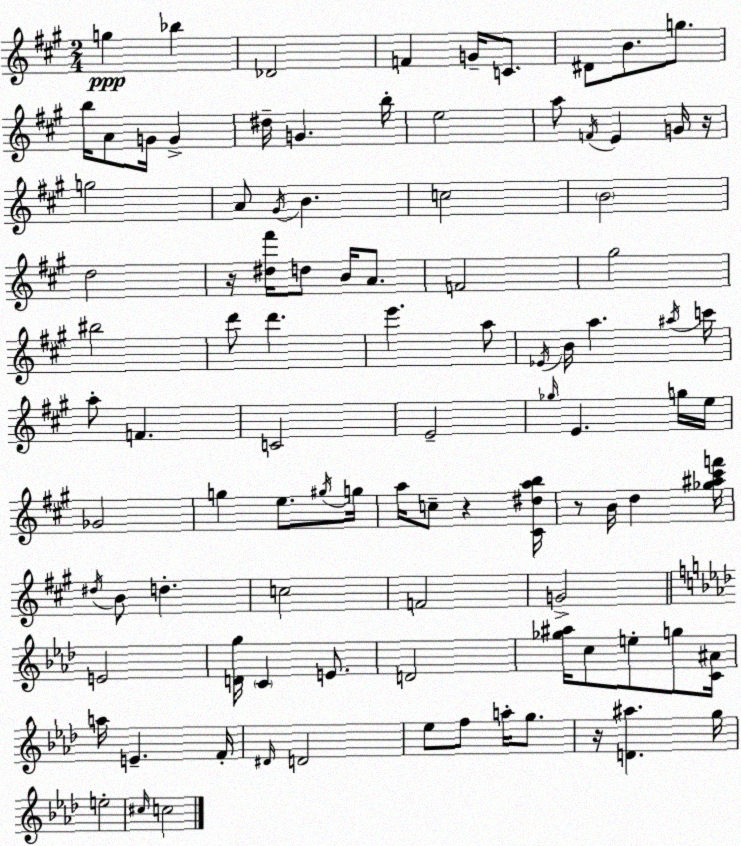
X:1
T:
M:2/4
L:1/8
K:A
!ppp!=g2 _b2 | _D4 | =F2 !tenuto!=G/2 =C3/2 | ^D B3/2 =g3/2 |
b/2 A =G/2 !accent!=G2 | !tenuto!^d/2 =G3 .b/2 | e4 | a {/=F/2} E2 =G/2 z/2 |
=g4 | A {/G/2} B3 | =c4 | B4 |
d4 | z/2 [^df']/2 =d B/2 A3/2 | =F4 | g4 |
^b4 | d' d'3 | e'3 a | {/_E/2} B/2 a3 {/^a/2} =c'/2 |
.a =F3 | =C4 | !tenuto!E4 | {_g/2} E3 =g/2 e/2 |
_G4 | =g2 e3/2 {/^g/2} =g/2 | a/2 !tenuto!=c z2 [^C^dab]/2 | z B/2 d2 [_g^ac'=f']/2 |
{/^d/2} B .=d3 | =c4 | =F4 | !accent!=G4 ||
K:Fm
=E4 | [=Dg]/2 C2 =E3/2 | =D4 | [_g^a]/2 c .=e =g [C^A]/2 |
=a/2 !tenuto!=E3 .F/2 | {^D/2} =D4 | e f .=a/2 g3/2 | z/2 [=D^a]3 g/2 |
.=e4 | {^c/2} =c4 |]